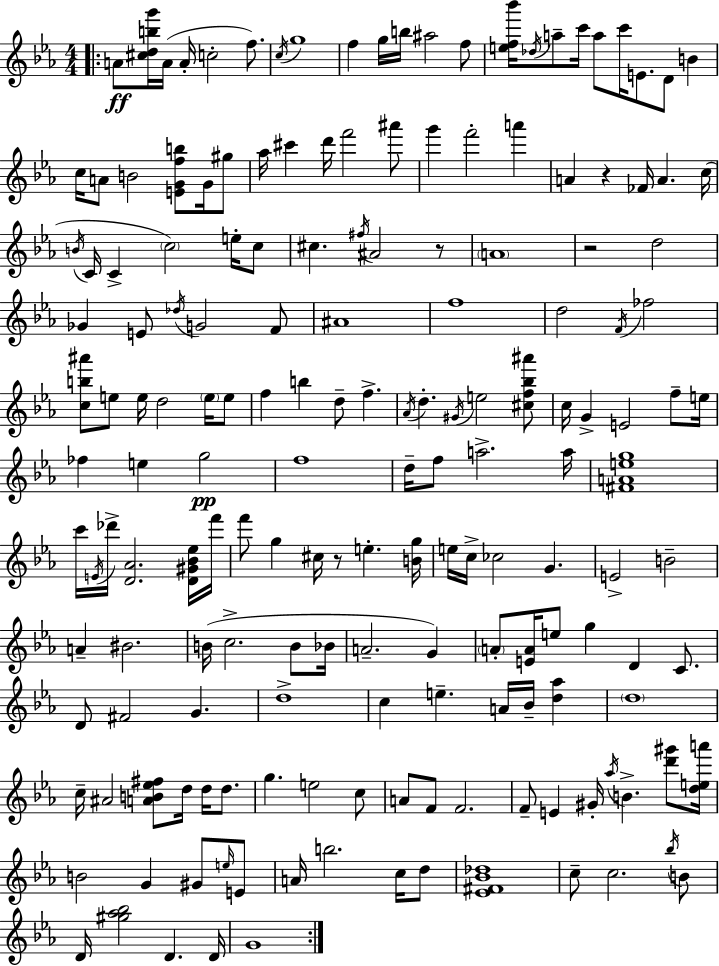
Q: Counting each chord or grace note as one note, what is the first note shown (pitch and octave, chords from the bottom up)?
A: A4